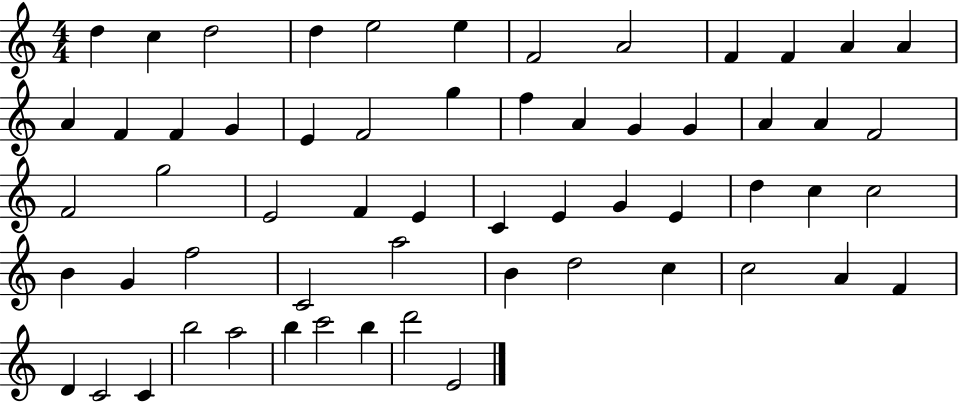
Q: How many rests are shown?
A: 0